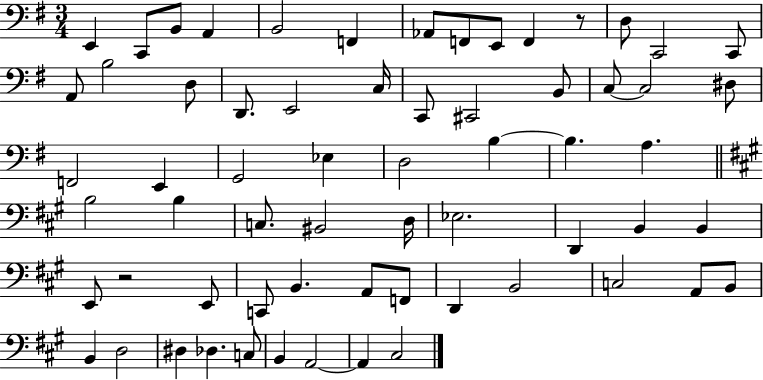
E2/q C2/e B2/e A2/q B2/h F2/q Ab2/e F2/e E2/e F2/q R/e D3/e C2/h C2/e A2/e B3/h D3/e D2/e. E2/h C3/s C2/e C#2/h B2/e C3/e C3/h D#3/e F2/h E2/q G2/h Eb3/q D3/h B3/q B3/q. A3/q. B3/h B3/q C3/e. B#2/h D3/s Eb3/h. D2/q B2/q B2/q E2/e R/h E2/e C2/e B2/q. A2/e F2/e D2/q B2/h C3/h A2/e B2/e B2/q D3/h D#3/q Db3/q. C3/e B2/q A2/h A2/q C#3/h